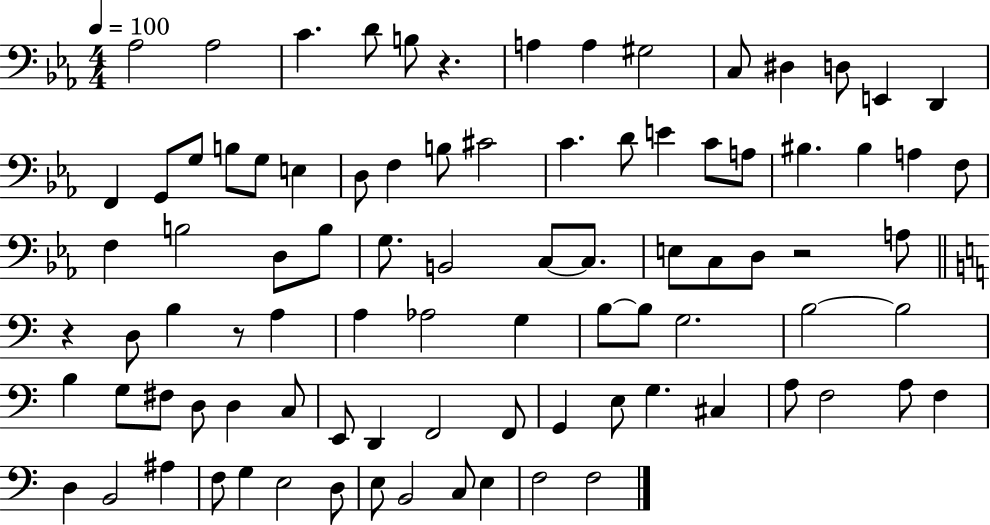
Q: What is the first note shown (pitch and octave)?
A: Ab3